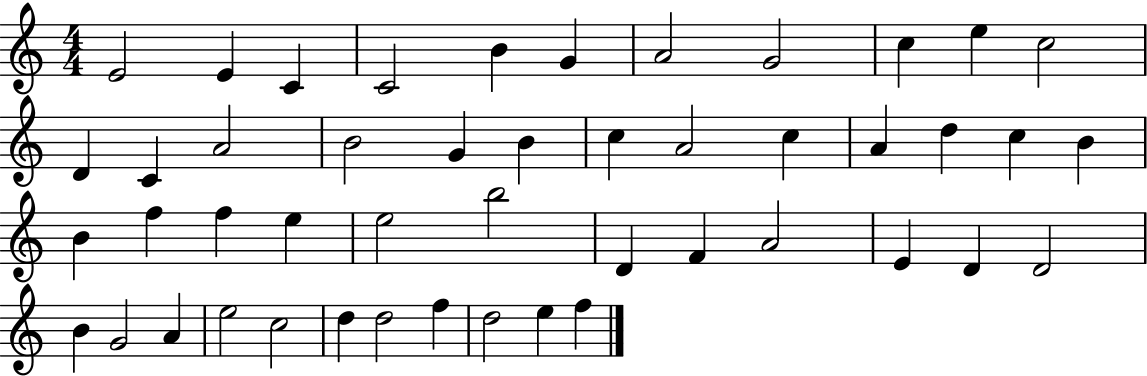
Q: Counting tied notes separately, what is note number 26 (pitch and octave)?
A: F5